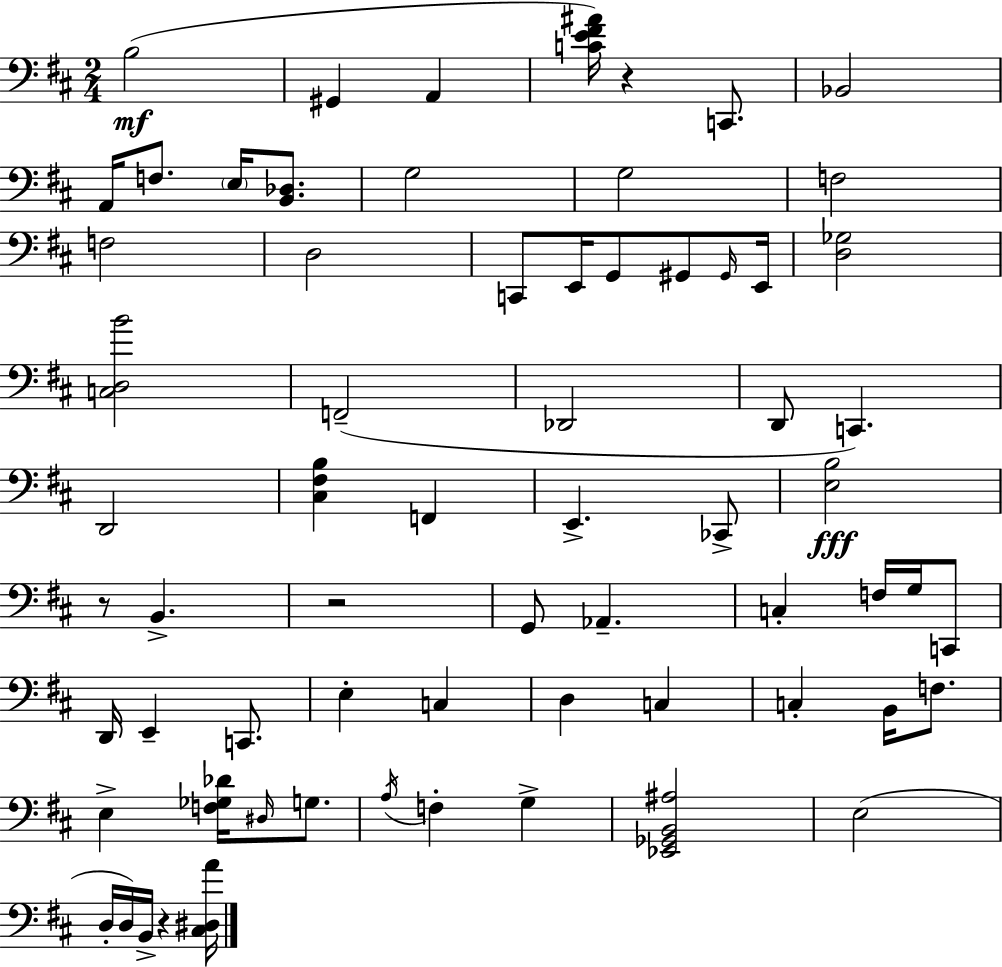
X:1
T:
M:2/4
L:1/8
K:D clef=bass
(!mf!B,4 | ^G,,2 A,,2 | [=CEF^A]/2) z2 =C,,3/2 | _B,,4 |
A,,/2 =F,3/2 E,/2 [B,,_D,]3/2 | G,4 | G,4 | =F,4 |
=F,4 | D,4 | =C,, E,,/2 G,, ^G,, {^G,,/2} E,,/2 | [D,_G,]4 |
[=C,D,B]4 | (!tenuto!=F,,4 | _D,,4 | D,, =C,,3) |
D,,4 | [C,F,B,]2 =F,,2 | !accent!E,,3 !accent!_C,, | !fff![E,B,]4 |
z !accent!B,,3 | z4 | G,, !tenuto!_A,,3 | .=C,2 =F,/2 G,/2 =C,, |
D,,/2 !tenuto!E,,2 =C,,3/2 | .E,2 =C,2 | D,2 =C,2 | .=C,2 B,,/2 =F,3/2 |
!accent!E,2 [=F,_G,_D]/2 {^D,/2} =G,3/2 | {/A,/2} .=F,2 !accent!G,2 | [_E,,_G,,B,,^A,]4 | (E,4 |
.D,/2 D,/2) !accent!B,,/2 z2 [C,^D,A]/2 |]